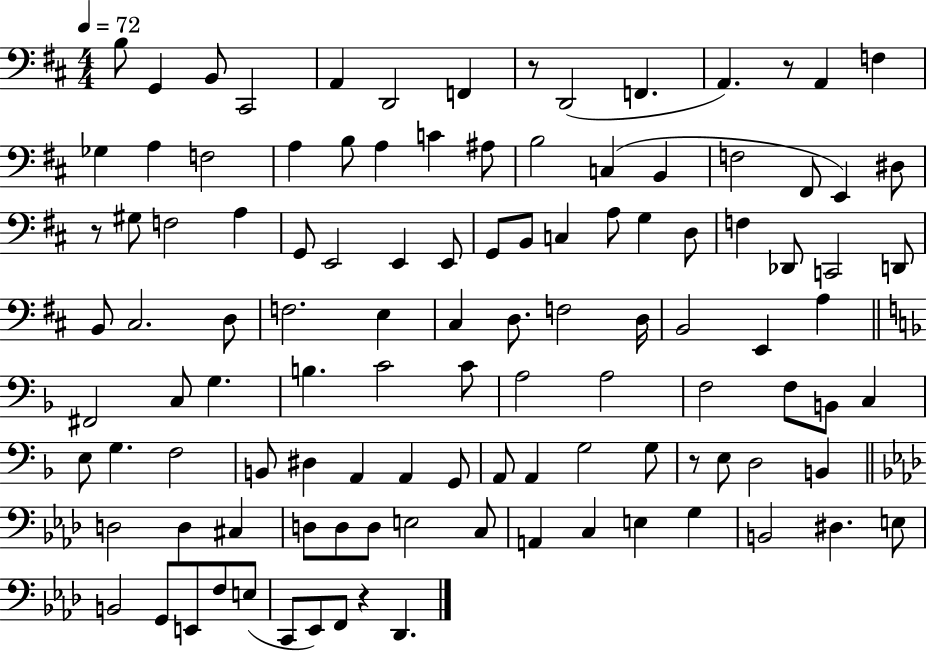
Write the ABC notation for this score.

X:1
T:
M:4/4
L:1/8
Q:1/4=72
K:D clef=bass
B, G,,2 B,, C,,4 | A,,2 D,,4 =F,,2 | z (D,,4 =F,,3 | A,,3) z A,,2 =F,2 |
_G,2 A,2 =F,4 | A,2 B, A,2 =C2 ^A, | B,4 (=C,2 B,,2 | =F,4 ^F,, E,,2) ^D, |
z ^G, =F,4 A,2 | G,, E,,4 E,,2 E,, | G,, B,, =C,2 A, G,2 D, | =F,2 _D,, =C,,4 =D,, |
B,, C,6 D, | =F,6 E,2 | C,2 D,3/2 =F,4 D,/2 | B,,4 E,,2 A,2 ||
K:F clef=bass
^F,,4 C, G,3 | =B,3 C4 C | A,4 A,4 | F,4 F, =B,, C,2 |
E, G,3 F,4 | =B,, ^D,2 A,,2 A,,2 G,, | A,, A,,2 G,4 G, | z E, D,4 =B,,2 ||
K:Ab clef=bass
=D,4 =D,2 ^C,2 | =D, =D, =D, =E,4 C, | =A,,2 C,2 =E,2 G,2 | =B,,4 ^D,3 =E, |
=B,,4 G,, =E,, F, (=E, | C,, E,,) F,, z2 D,,3 |]